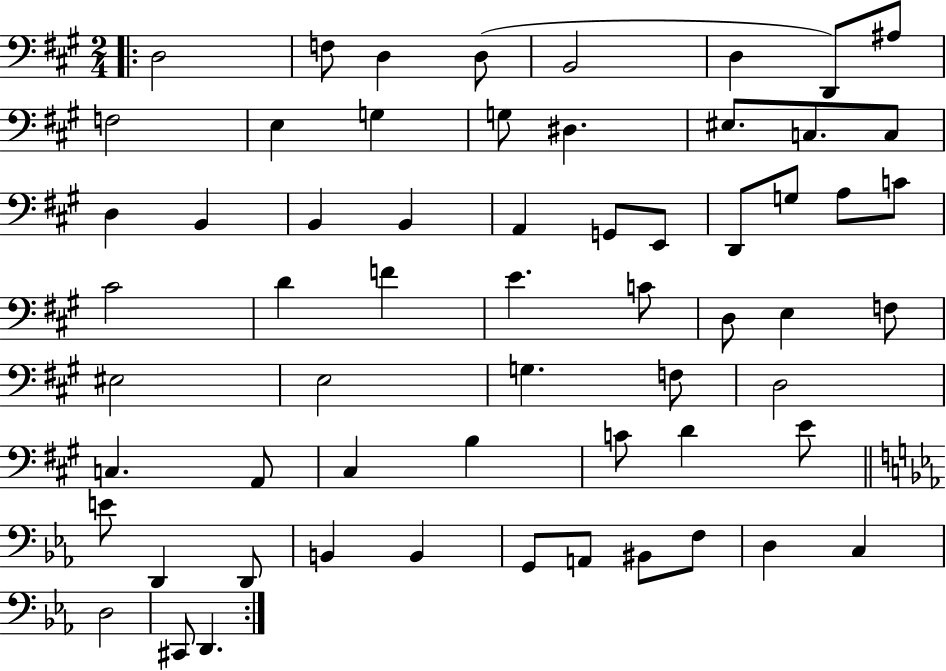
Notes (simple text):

D3/h F3/e D3/q D3/e B2/h D3/q D2/e A#3/e F3/h E3/q G3/q G3/e D#3/q. E#3/e. C3/e. C3/e D3/q B2/q B2/q B2/q A2/q G2/e E2/e D2/e G3/e A3/e C4/e C#4/h D4/q F4/q E4/q. C4/e D3/e E3/q F3/e E#3/h E3/h G3/q. F3/e D3/h C3/q. A2/e C#3/q B3/q C4/e D4/q E4/e E4/e D2/q D2/e B2/q B2/q G2/e A2/e B#2/e F3/e D3/q C3/q D3/h C#2/e D2/q.